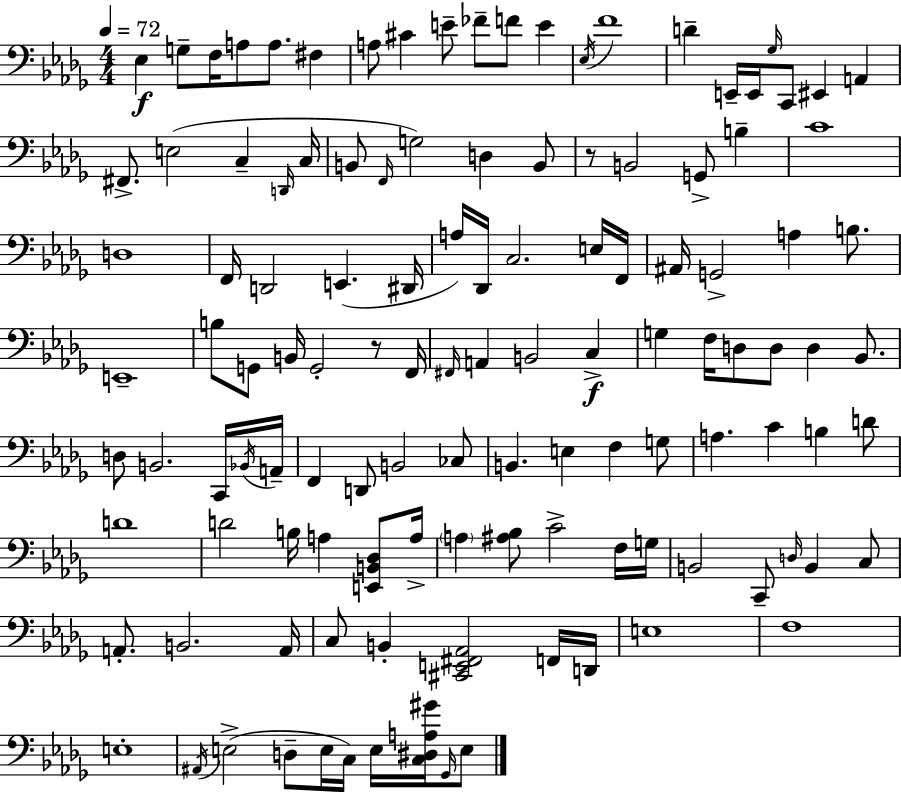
X:1
T:
M:4/4
L:1/8
Q:1/4=72
K:Bbm clef=bass
!f!E,2 !tenuto!=G, F,/2 =A, =A,3/2 ^F,2 | =A, ^C2 !tenuto!=E !tenuto!_F =F =E2 | {/E,/2} F8 | !tenuto!=D2 !tenuto!=E,,/2 =E,,/2 {G,/2} C,, ^E,,2 =A,,2 |
!accent!^F,,3/2 (=E,4 !tenuto!C,2 {=D,,/2} C,/2 | =B,, {F,,/2} =G,4) =D,2 =B,, | z =B,,4 !accent!=G,, !tenuto!=B,2 | C8 |
=D,8 | F,,/2 =D,,4 (=E,,3 ^D,,/2 | =A,/2) D,,/2 C,6 =E,/2 F,,/2 | ^A,,/2 !accent!=G,,4 =A,2 =B,3/2 |
!tenuto!=E,,8 | =B, =G,, =B,,/2 .=G,,4 z F,,/2 | {^F,,/2} =A,,2 =B,,4 !f!!accent!C,2 | =G,2 F,/2 =D, =D, =D,2 B,,3/2 |
=D, =B,,6 C,,/2 {/_B,,/2} !tenuto!=A,,/2 | F,,2 =D,, =B,,4 _C, | =B,,3 =E,2 F,2 =G, | =A,3 C2 =B,2 =D |
=D8 | =D4 =B,/2 =A,2 [=E,,=B,,_D,] !accent!=A,/2 | =A,2 [^A,B,] !accent!C4 F,/2 =G,/2 | =B,,4 !tenuto!C,, {=D,/2} =B,,2 C, |
.=A,,3/2 =B,,6 =A,,/2 | C, .=B,,2 [^C,,=E,,^F,,A,,]4 =F,,/2 =D,,/2 | =E,8 | F,8 |
.=E,8 | {/^A,,/2} (!accent!=E,4 !tenuto!=D, =E,/2 C,/2) =E,/2 [C,^D,=A,^G]/2 {_G,,/2} =E, |]